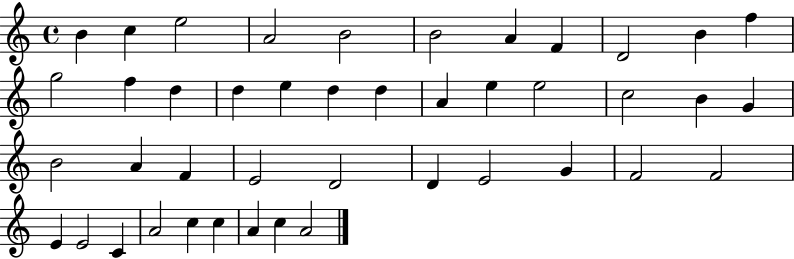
{
  \clef treble
  \time 4/4
  \defaultTimeSignature
  \key c \major
  b'4 c''4 e''2 | a'2 b'2 | b'2 a'4 f'4 | d'2 b'4 f''4 | \break g''2 f''4 d''4 | d''4 e''4 d''4 d''4 | a'4 e''4 e''2 | c''2 b'4 g'4 | \break b'2 a'4 f'4 | e'2 d'2 | d'4 e'2 g'4 | f'2 f'2 | \break e'4 e'2 c'4 | a'2 c''4 c''4 | a'4 c''4 a'2 | \bar "|."
}